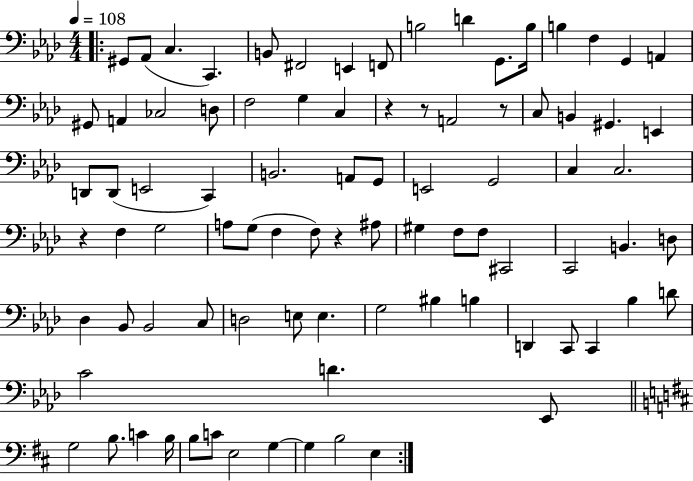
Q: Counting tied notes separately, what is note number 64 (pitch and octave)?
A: D2